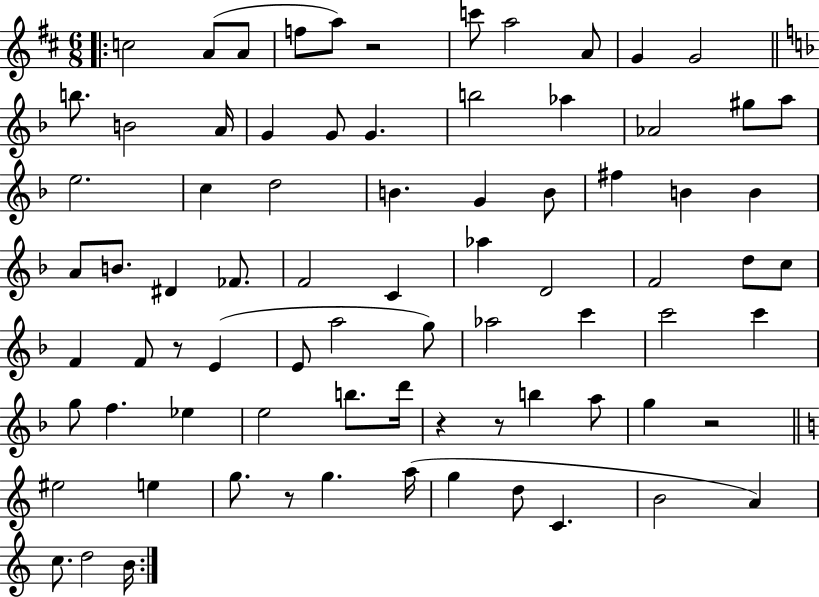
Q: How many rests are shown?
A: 6